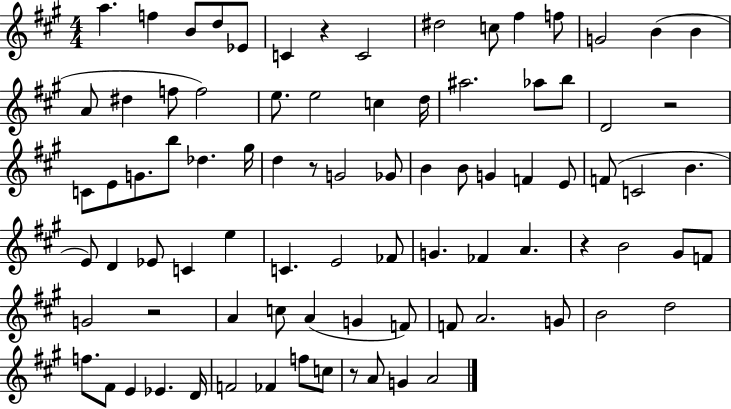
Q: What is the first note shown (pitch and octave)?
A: A5